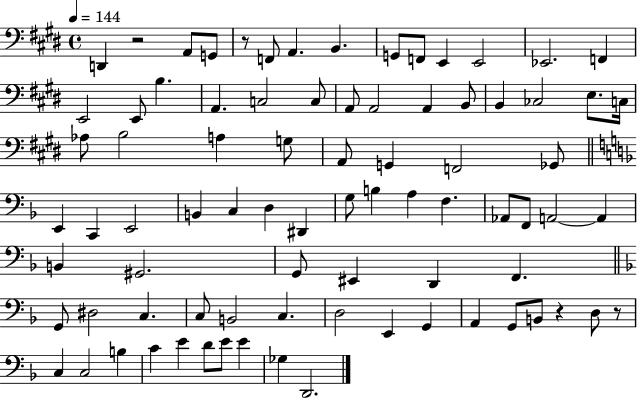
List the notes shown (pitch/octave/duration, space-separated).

D2/q R/h A2/e G2/e R/e F2/e A2/q. B2/q. G2/e F2/e E2/q E2/h Eb2/h. F2/q E2/h E2/e B3/q. A2/q. C3/h C3/e A2/e A2/h A2/q B2/e B2/q Cb3/h E3/e. C3/s Ab3/e B3/h A3/q G3/e A2/e G2/q F2/h Gb2/e E2/q C2/q E2/h B2/q C3/q D3/q D#2/q G3/e B3/q A3/q F3/q. Ab2/e F2/e A2/h A2/q B2/q G#2/h. G2/e E#2/q D2/q F2/q. G2/e D#3/h C3/q. C3/e B2/h C3/q. D3/h E2/q G2/q A2/q G2/e B2/e R/q D3/e R/e C3/q C3/h B3/q C4/q E4/q D4/e E4/e E4/q Gb3/q D2/h.